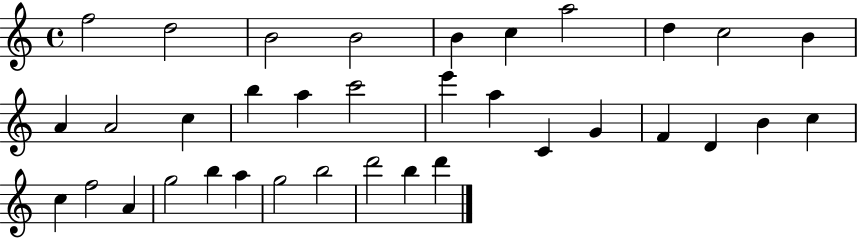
{
  \clef treble
  \time 4/4
  \defaultTimeSignature
  \key c \major
  f''2 d''2 | b'2 b'2 | b'4 c''4 a''2 | d''4 c''2 b'4 | \break a'4 a'2 c''4 | b''4 a''4 c'''2 | e'''4 a''4 c'4 g'4 | f'4 d'4 b'4 c''4 | \break c''4 f''2 a'4 | g''2 b''4 a''4 | g''2 b''2 | d'''2 b''4 d'''4 | \break \bar "|."
}